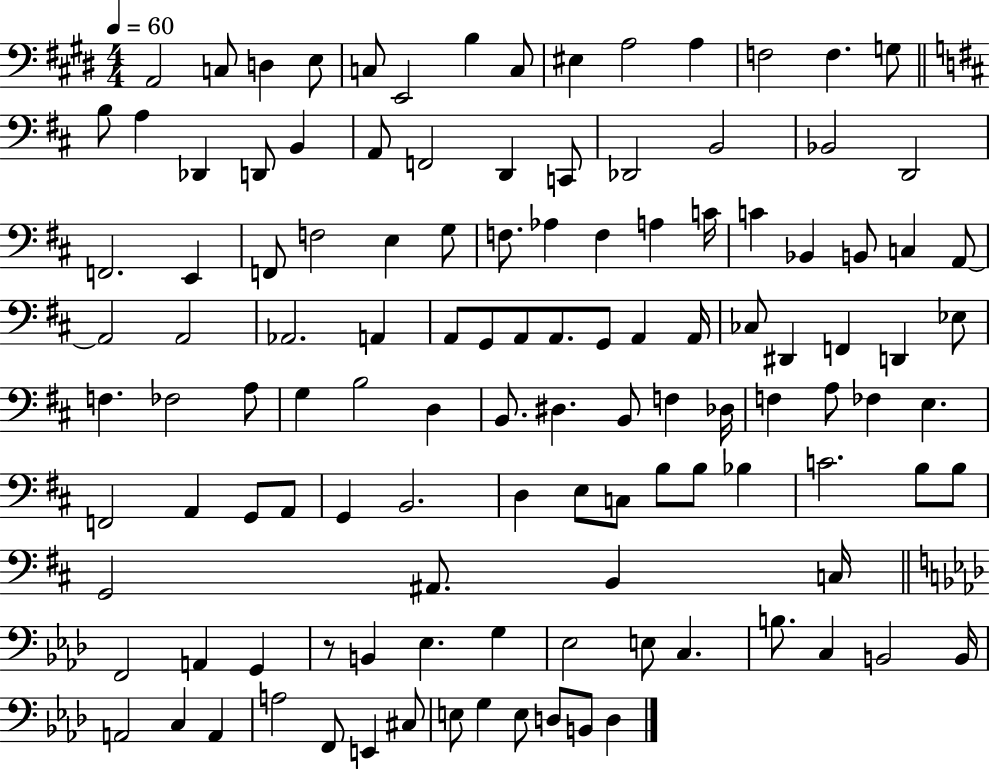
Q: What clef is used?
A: bass